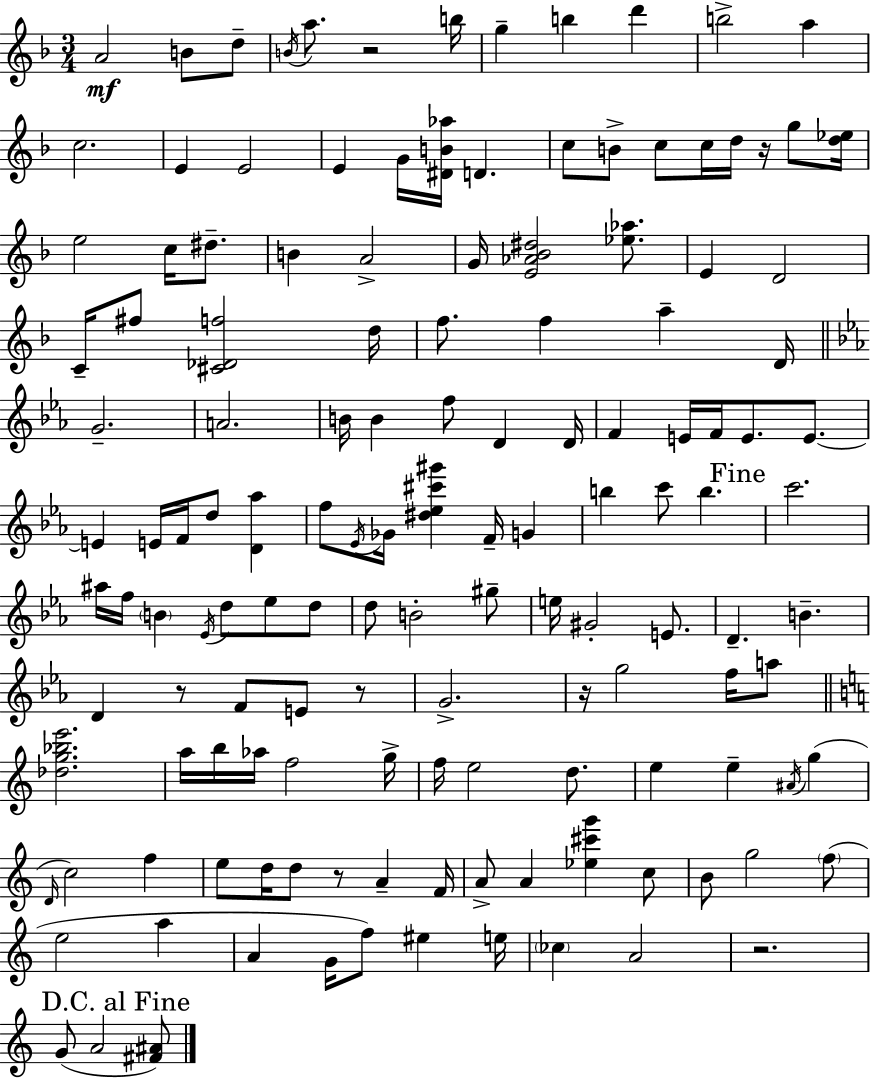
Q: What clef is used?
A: treble